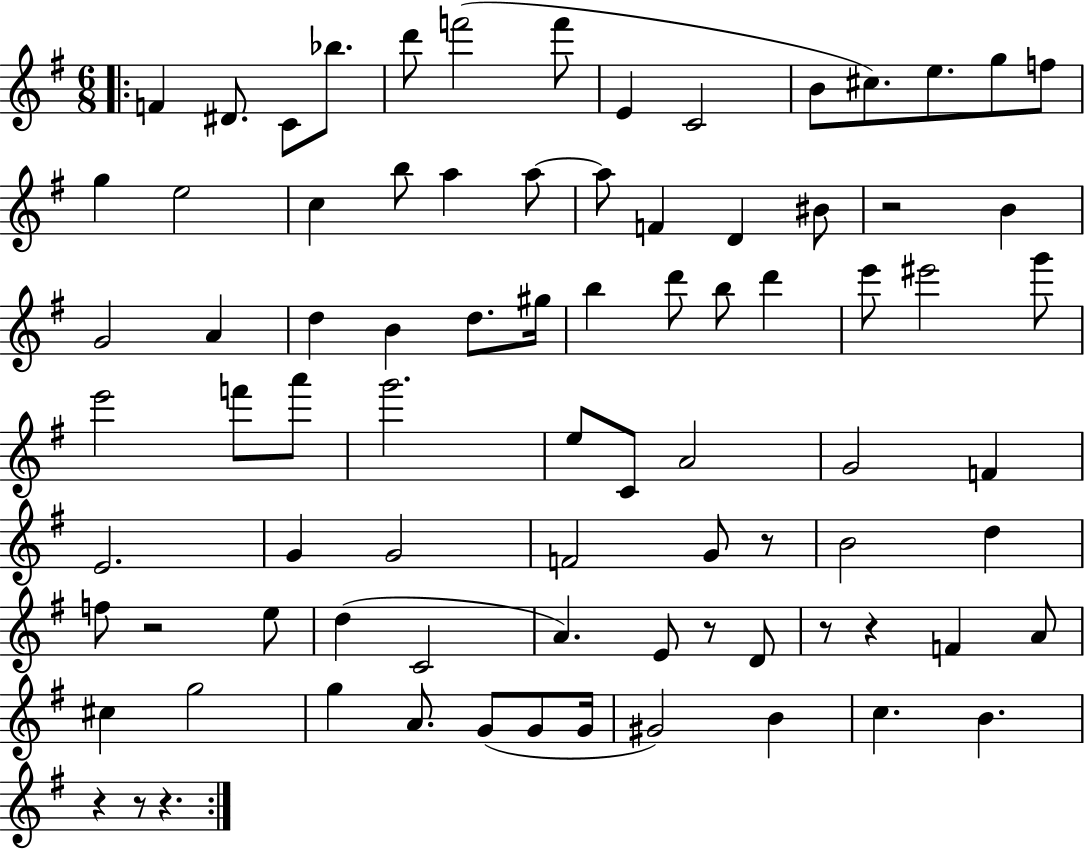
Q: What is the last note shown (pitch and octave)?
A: B4